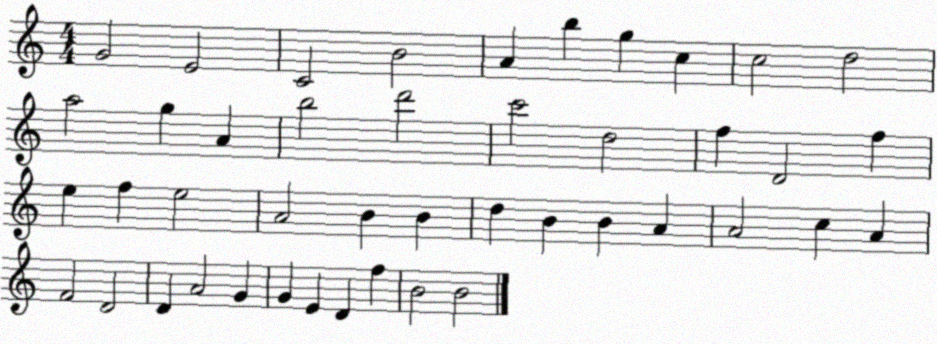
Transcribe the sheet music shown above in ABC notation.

X:1
T:
M:4/4
L:1/8
K:C
G4 E4 | C4 B4 | A2 b2 g2 c2 | c4 d4 |
a4 g2 A2 | b4 d'4 | c'4 d4 | f2 D4 f2 |
e2 f2 e4 | A4 B2 B2 | d2 B2 B2 A2 | A4 c2 A2 |
F4 D4 | D2 A4 G2 | G2 E2 D2 f2 | B4 B4 |]